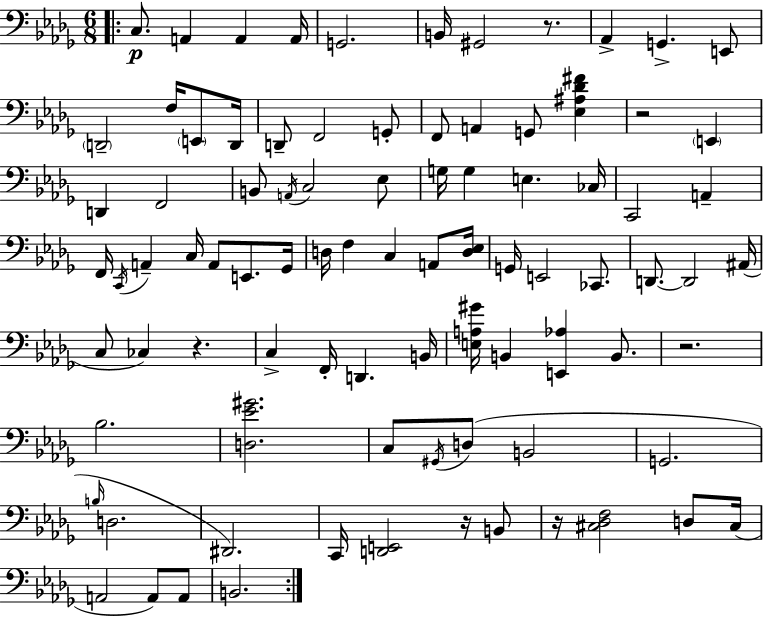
C3/e. A2/q A2/q A2/s G2/h. B2/s G#2/h R/e. Ab2/q G2/q. E2/e D2/h F3/s E2/e D2/s D2/e F2/h G2/e F2/e A2/q G2/e [Eb3,A#3,Db4,F#4]/q R/h E2/q D2/q F2/h B2/e {A2/s} C3/h Eb3/e G3/s G3/q E3/q. Cb3/s C2/h A2/q F2/s {C2/s} A2/q C3/s A2/e E2/e. Gb2/s D3/s F3/q C3/q A2/e [D3,Eb3]/s G2/s E2/h Cb2/e. D2/e. D2/h A#2/s C3/e Cb3/q R/q. C3/q F2/s D2/q. B2/s [E3,A3,G#4]/s B2/q [E2,Ab3]/q B2/e. R/h. Bb3/h. [D3,Eb4,G#4]/h. C3/e {G#2/s} D3/e B2/h G2/h. {B3/s} D3/h. D#2/h. C2/s [D2,E2]/h R/s B2/e R/s [C#3,Db3,F3]/h D3/e C#3/s A2/h A2/e A2/e B2/h.